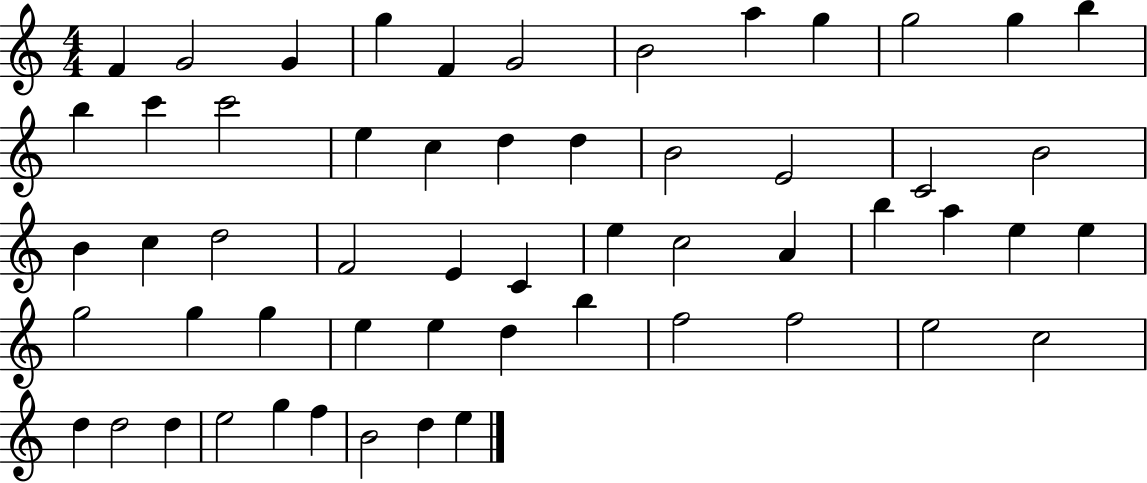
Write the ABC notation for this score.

X:1
T:
M:4/4
L:1/8
K:C
F2 G4 G2 | g2 F2 G4 | B4 a2 g2 | g4 g2 b2 |
b2 c'2 c'4 | e2 c2 d2 d2 | B4 E4 | C4 B4 |
B2 c2 d4 | F4 E2 C2 | e2 c4 A2 | b2 a2 e2 e2 |
g4 g2 g2 | e2 e2 d2 b2 | f4 f4 | e4 c4 |
d2 d4 d2 | e4 g2 f2 | B4 d2 e2 |]